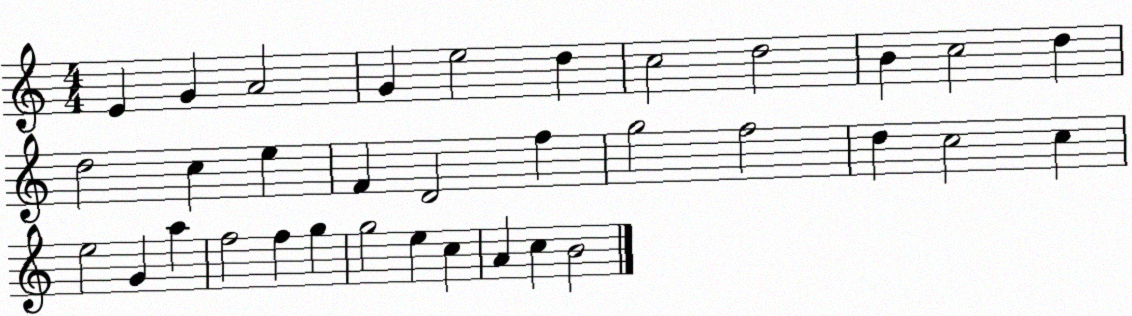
X:1
T:
M:4/4
L:1/8
K:C
E2 G2 A4 | G2 e4 d2 | c4 d4 | B2 c4 d2 |
d4 c2 e2 | F2 D4 f2 | g4 f4 | d2 c4 c2 |
e4 G2 a2 | f4 f2 g2 | g4 e2 c2 | A2 c2 B4 |]